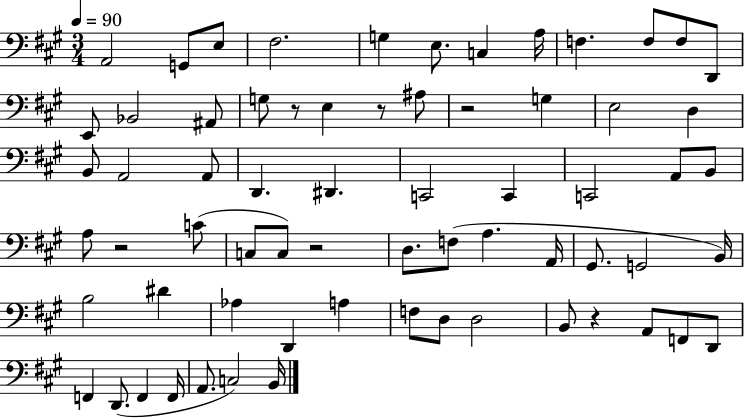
X:1
T:
M:3/4
L:1/8
Q:1/4=90
K:A clef=bass
A,,4 =G,, E, | F,6 | =G,2 E,3/2 =C,2 A,/2 | =F,3 =F, =F, D,, |
E,, _B,,4 ^A,, | =G, z E,2 z ^A, | z4 =G,2 | E,4 D,2 |
B,, A,,4 A,, | D,,3 ^D,,3 | =C,,4 =C,,2 | =C,,4 A,, B,, |
A, z4 (=C | =C, =C,) z4 | D,3/2 (=F, A,3 A,,/2 | G,,3/2 =G,,4 B,,/2) |
B,4 ^D2 | _A,2 D,,2 =A,2 | =F, D, D,4 | B,, z2 A,, =F,, D,, |
=F,,2 (D,,3/2 =F,,2 =F,,/2 | A,,3/2 =C,4) B,,/2 |]